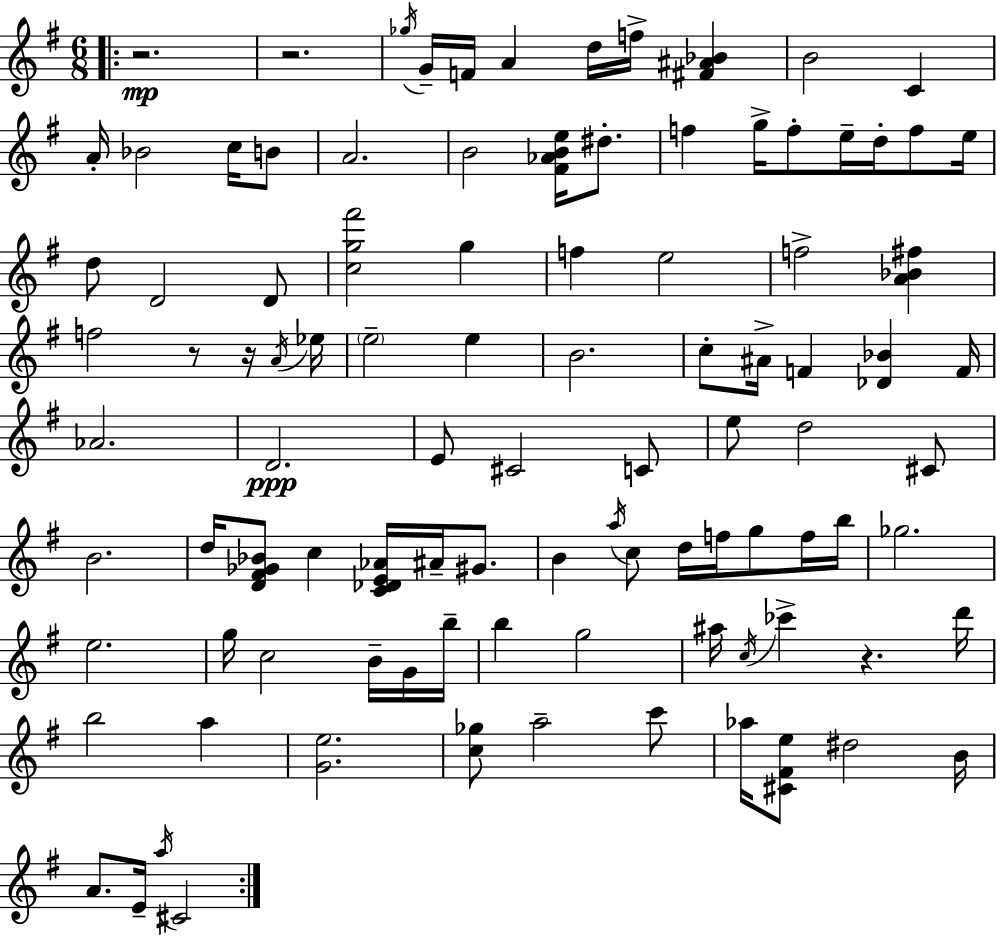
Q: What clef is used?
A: treble